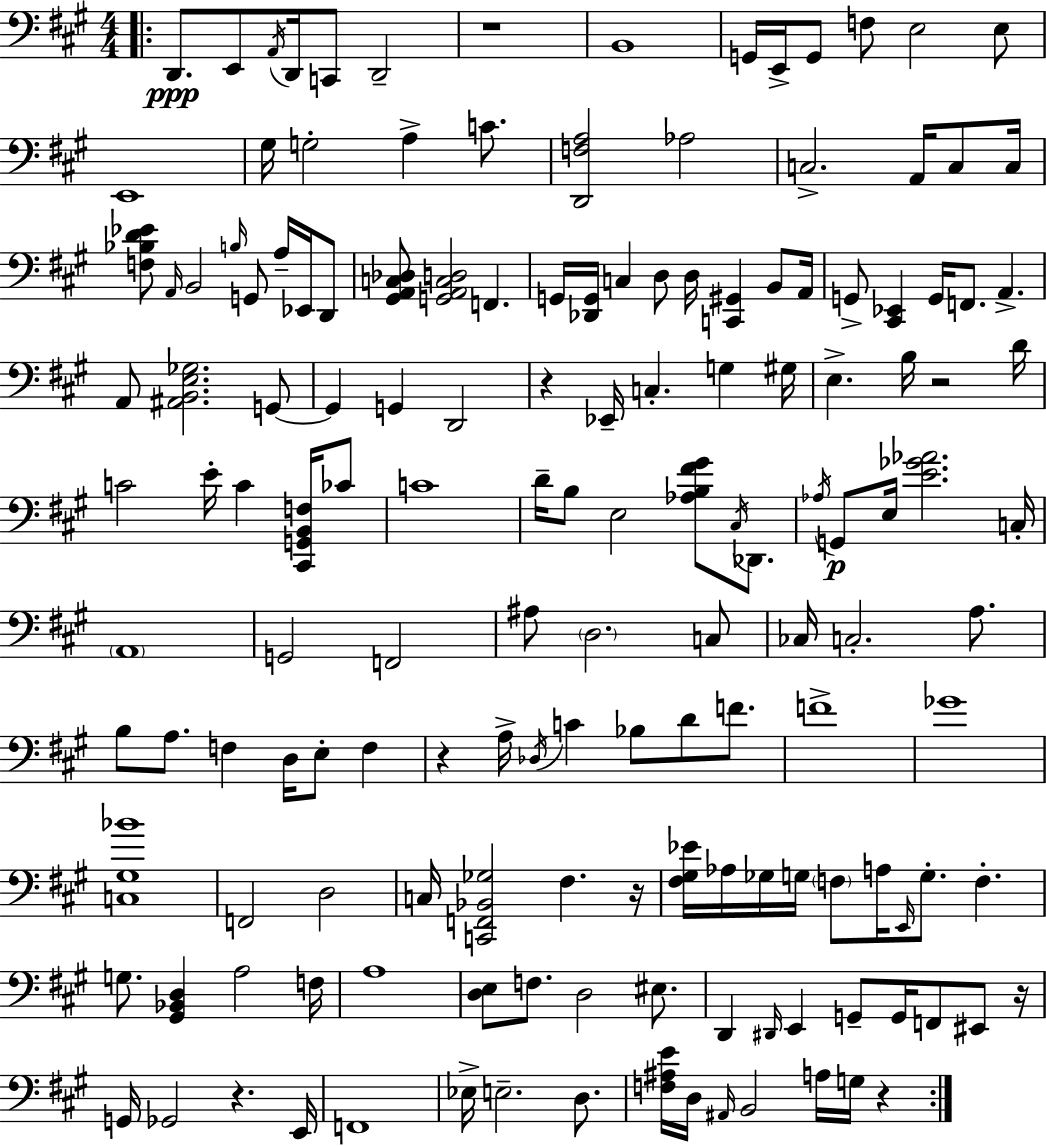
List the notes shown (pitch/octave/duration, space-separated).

D2/e. E2/e {A2/s} D2/s C2/e D2/h R/w B2/w G2/s E2/s G2/e F3/e E3/h E3/e E2/w G#3/s G3/h A3/q C4/e. [D2,F3,A3]/h Ab3/h C3/h. A2/s C3/e C3/s [F3,Bb3,D4,Eb4]/e {A2/s} B2/h {B3/s} G2/e A3/s Eb2/s D2/e [G#2,A2,C3,Db3]/e [G2,A2,C3,D3]/h F2/q. G2/s [Db2,G2]/s C3/q D3/e D3/s [C2,G#2]/q B2/e A2/s G2/e [C#2,Eb2]/q G2/s F2/e. A2/q. A2/e [A#2,B2,E3,Gb3]/h. G2/e G2/q G2/q D2/h R/q Eb2/s C3/q. G3/q G#3/s E3/q. B3/s R/h D4/s C4/h E4/s C4/q [C#2,G2,B2,F3]/s Cb4/e C4/w D4/s B3/e E3/h [Ab3,B3,F#4,G#4]/e {C#3/s} Db2/e. {Ab3/s} G2/e E3/s [E4,Gb4,Ab4]/h. C3/s A2/w G2/h F2/h A#3/e D3/h. C3/e Cb3/s C3/h. A3/e. B3/e A3/e. F3/q D3/s E3/e F3/q R/q A3/s {Db3/s} C4/q Bb3/e D4/e F4/e. F4/w Gb4/w [C3,G#3,Bb4]/w F2/h D3/h C3/s [C2,F2,Bb2,Gb3]/h F#3/q. R/s [F#3,G#3,Eb4]/s Ab3/s Gb3/s G3/s F3/e A3/s {E2/s} G3/e. F3/q. G3/e. [G#2,Bb2,D3]/q A3/h F3/s A3/w [D3,E3]/e F3/e. D3/h E#3/e. D2/q {D#2/s} E2/q G2/e G2/s F2/e E#2/e R/s G2/s Gb2/h R/q. E2/s F2/w Eb3/s E3/h. D3/e. [F3,A#3,E4]/s D3/s {A#2/s} B2/h A3/s G3/s R/q